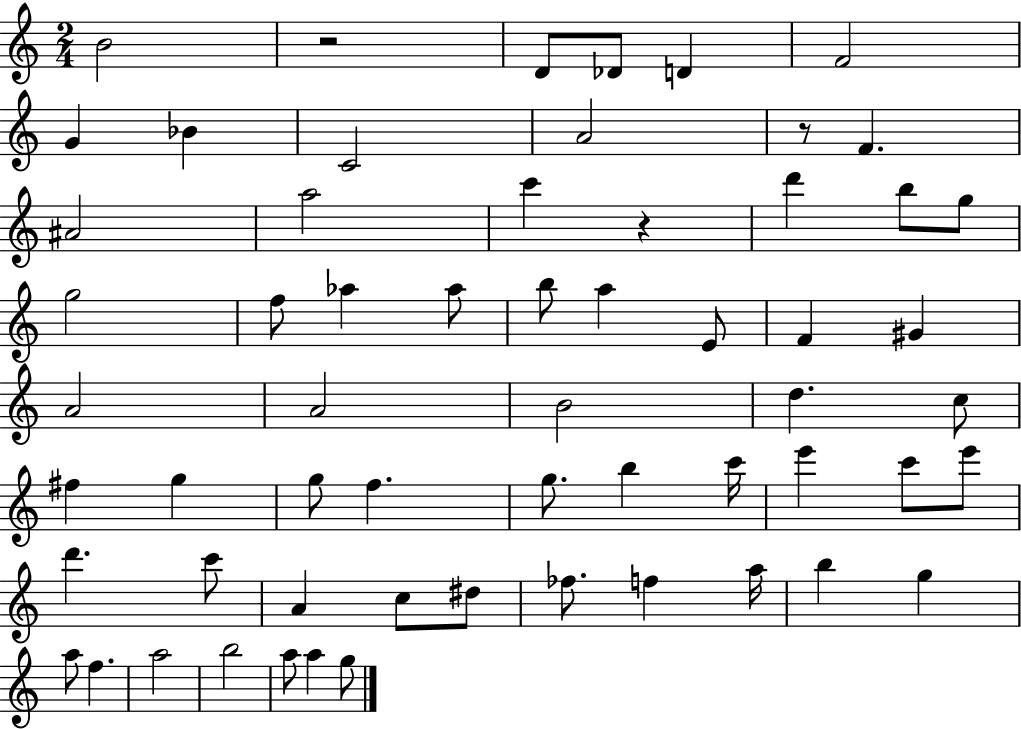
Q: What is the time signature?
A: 2/4